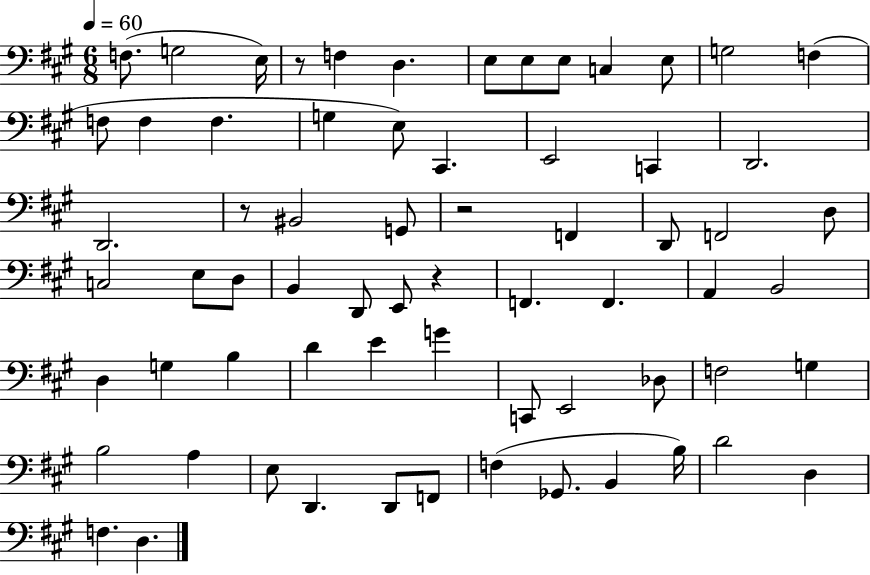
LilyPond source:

{
  \clef bass
  \numericTimeSignature
  \time 6/8
  \key a \major
  \tempo 4 = 60
  f8.( g2 e16) | r8 f4 d4. | e8 e8 e8 c4 e8 | g2 f4( | \break f8 f4 f4. | g4 e8) cis,4. | e,2 c,4 | d,2. | \break d,2. | r8 bis,2 g,8 | r2 f,4 | d,8 f,2 d8 | \break c2 e8 d8 | b,4 d,8 e,8 r4 | f,4. f,4. | a,4 b,2 | \break d4 g4 b4 | d'4 e'4 g'4 | c,8 e,2 des8 | f2 g4 | \break b2 a4 | e8 d,4. d,8 f,8 | f4( ges,8. b,4 b16) | d'2 d4 | \break f4. d4. | \bar "|."
}